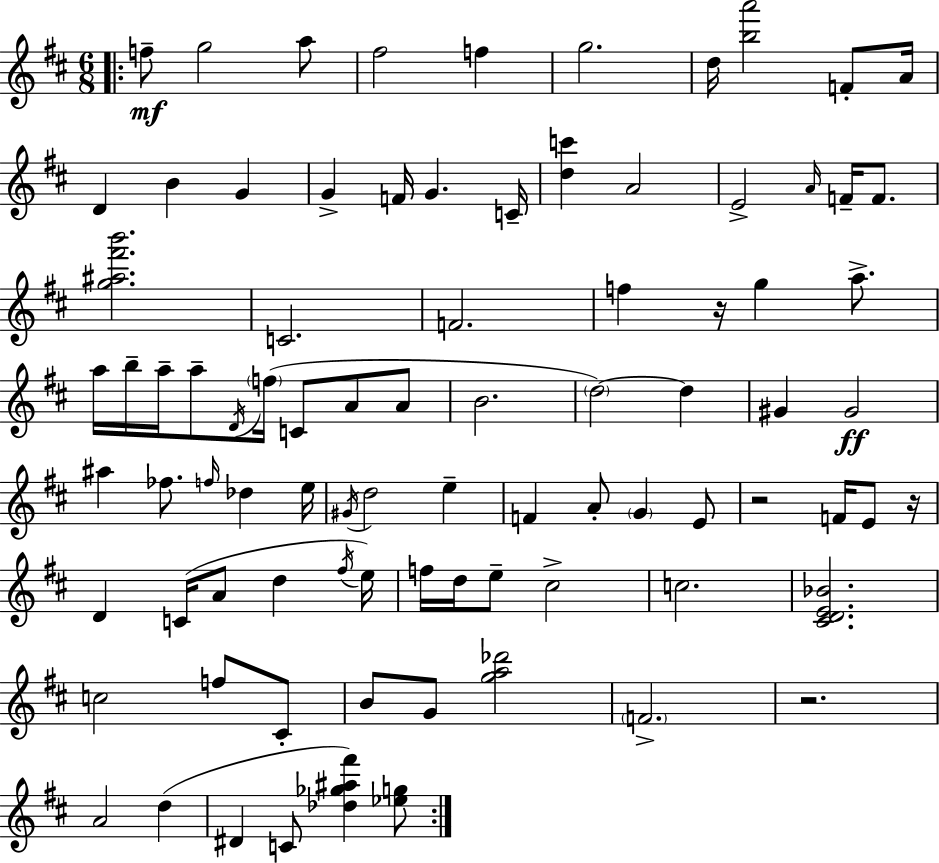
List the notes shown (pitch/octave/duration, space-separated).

F5/e G5/h A5/e F#5/h F5/q G5/h. D5/s [B5,A6]/h F4/e A4/s D4/q B4/q G4/q G4/q F4/s G4/q. C4/s [D5,C6]/q A4/h E4/h {A4/s} F4/s F4/e. [G5,A#5,F#6,B6]/h. C4/h. F4/h. F5/q R/s G5/q A5/e. A5/s B5/s A5/s A5/e {D4/s} F5/s C4/e A4/e A4/e B4/h. D5/h D5/q G#4/q G#4/h A#5/q Fb5/e. {F5/s} Db5/q E5/s {G#4/s} D5/h E5/q F4/q A4/e G4/q E4/e R/h F4/s E4/e R/s D4/q C4/s A4/e D5/q {F#5/s} E5/s F5/s D5/s E5/e C#5/h C5/h. [C#4,D4,E4,Bb4]/h. C5/h F5/e C#4/e B4/e G4/e [G5,A5,Db6]/h F4/h. R/h. A4/h D5/q D#4/q C4/e [Db5,Gb5,A#5,F#6]/q [Eb5,G5]/e